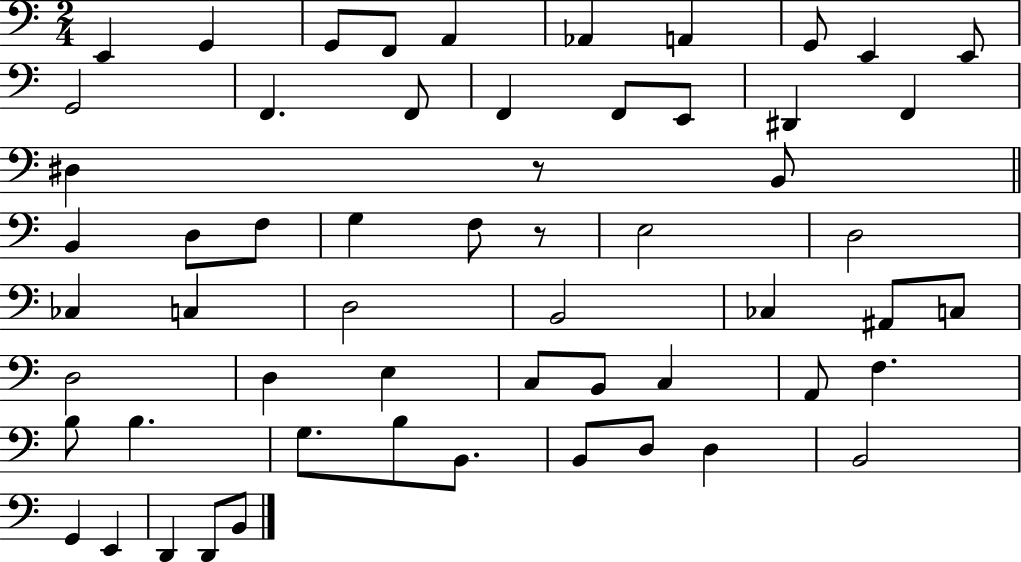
E2/q G2/q G2/e F2/e A2/q Ab2/q A2/q G2/e E2/q E2/e G2/h F2/q. F2/e F2/q F2/e E2/e D#2/q F2/q D#3/q R/e B2/e B2/q D3/e F3/e G3/q F3/e R/e E3/h D3/h Cb3/q C3/q D3/h B2/h Cb3/q A#2/e C3/e D3/h D3/q E3/q C3/e B2/e C3/q A2/e F3/q. B3/e B3/q. G3/e. B3/e B2/e. B2/e D3/e D3/q B2/h G2/q E2/q D2/q D2/e B2/e